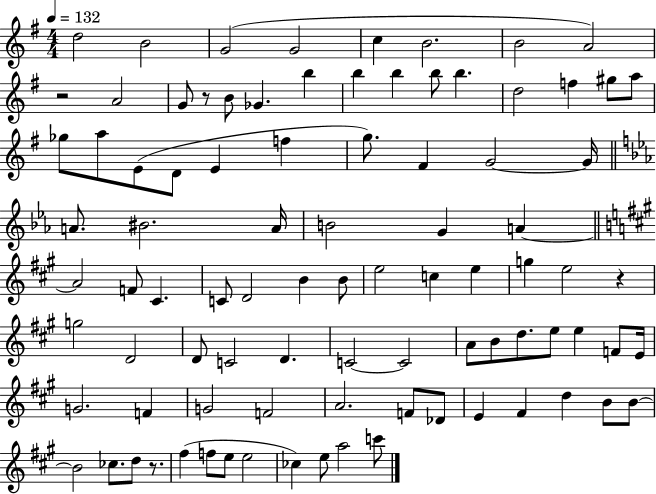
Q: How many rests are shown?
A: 4